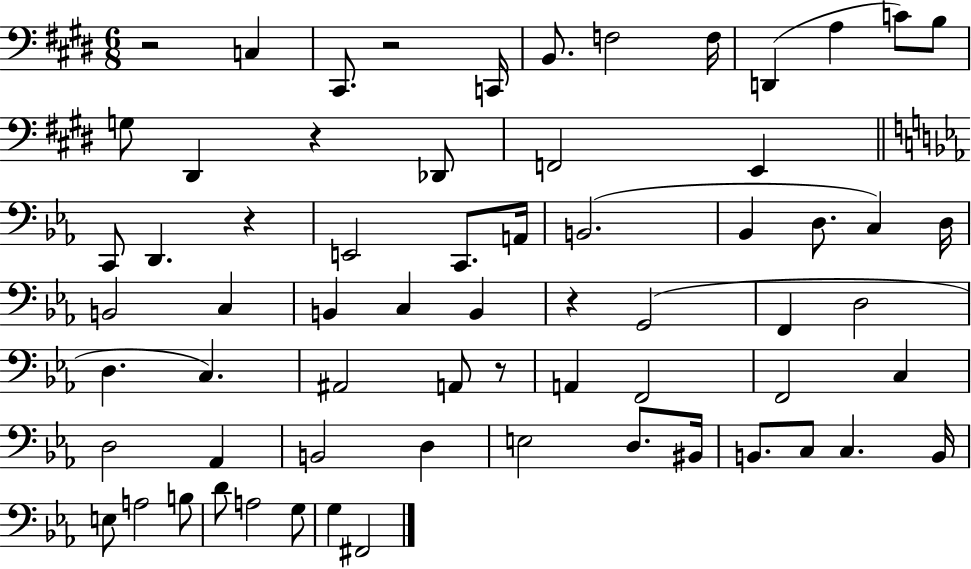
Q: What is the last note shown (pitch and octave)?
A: F#2